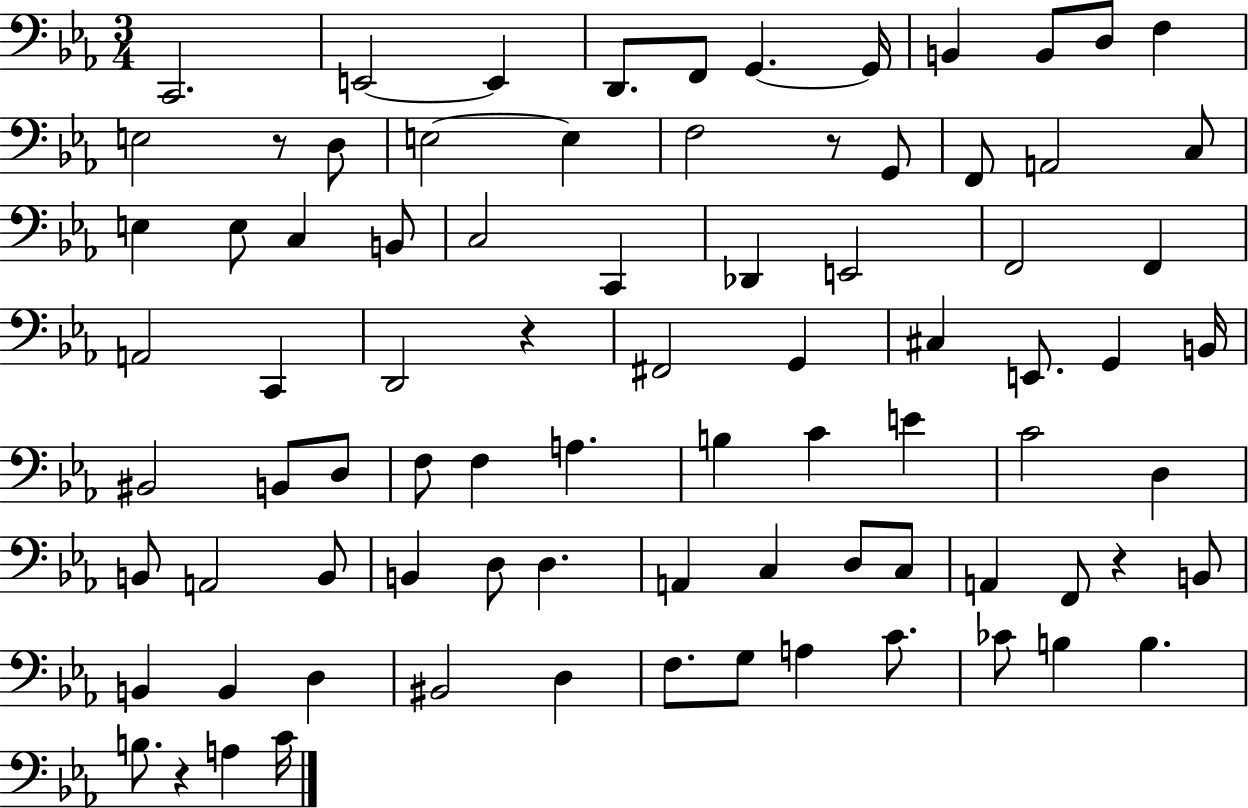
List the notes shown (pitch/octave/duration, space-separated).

C2/h. E2/h E2/q D2/e. F2/e G2/q. G2/s B2/q B2/e D3/e F3/q E3/h R/e D3/e E3/h E3/q F3/h R/e G2/e F2/e A2/h C3/e E3/q E3/e C3/q B2/e C3/h C2/q Db2/q E2/h F2/h F2/q A2/h C2/q D2/h R/q F#2/h G2/q C#3/q E2/e. G2/q B2/s B#2/h B2/e D3/e F3/e F3/q A3/q. B3/q C4/q E4/q C4/h D3/q B2/e A2/h B2/e B2/q D3/e D3/q. A2/q C3/q D3/e C3/e A2/q F2/e R/q B2/e B2/q B2/q D3/q B#2/h D3/q F3/e. G3/e A3/q C4/e. Cb4/e B3/q B3/q. B3/e. R/q A3/q C4/s